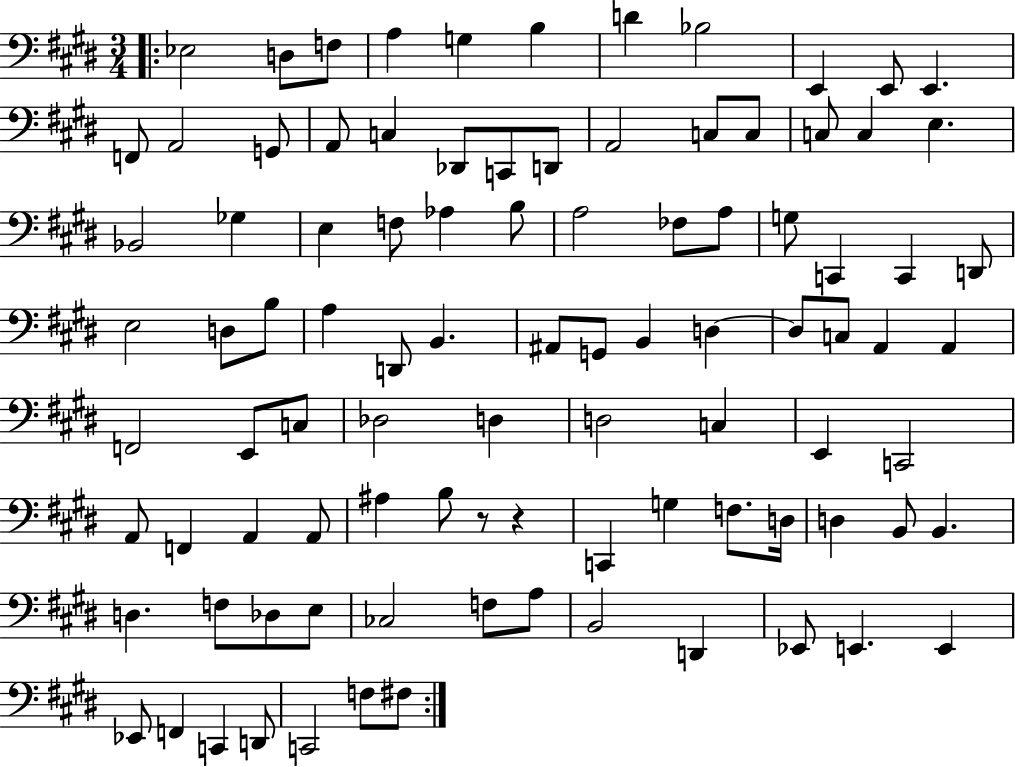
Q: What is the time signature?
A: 3/4